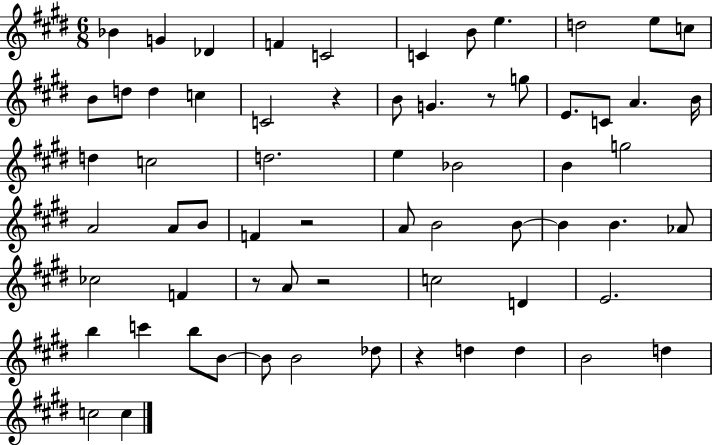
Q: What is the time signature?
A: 6/8